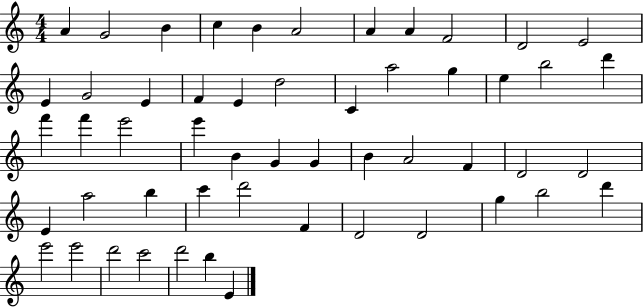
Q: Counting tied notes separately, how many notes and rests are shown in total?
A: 53